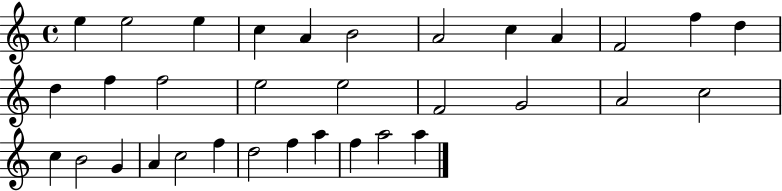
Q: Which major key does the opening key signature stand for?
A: C major